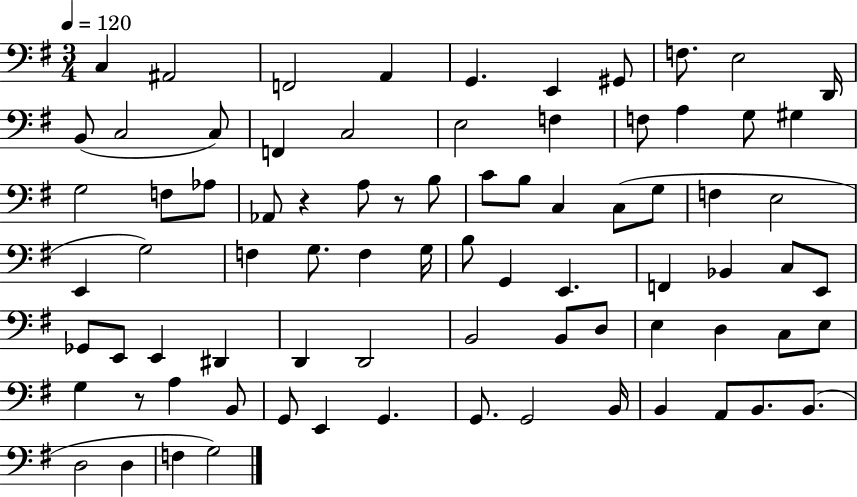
X:1
T:
M:3/4
L:1/8
Q:1/4=120
K:G clef=bass
C,2 ^A,,4 | =F,,4 A,,2 | G,,3 E,,2 ^G,, | =F,3/2 E,4 D,,/2 |
(B,, C,4 C,) | =F,,2 C,4 | E,4 =F,2 | =F, A,2 G, ^G,2 |
G,4 =F, _A, | _A,, z2 =A, z B, | C B, C,2 (C, G, | =F,2 E,4 |
E,,2 G,4) | =F,2 G,3/2 =F,2 G,/2 | B, G,,2 E,,3 | =F,,2 _B,,2 C, E,, |
_G,, E,, E,,2 ^D,,2 | D,,2 D,,4 | B,,4 B,, D, | E,2 D,2 C, E, |
G,2 z A,2 B,, | G,, E,,2 G,,3 | G,,3/2 G,,4 B,,/2 | B,,2 A,, B,,3/2 (B,,3/2 |
D,4 D,2 | =F,2 G,4) |]